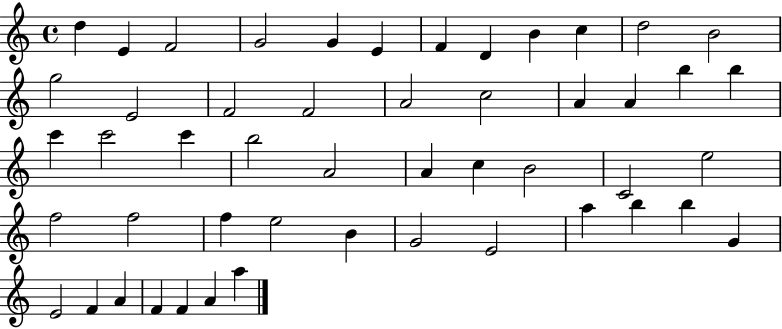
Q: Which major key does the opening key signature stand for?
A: C major